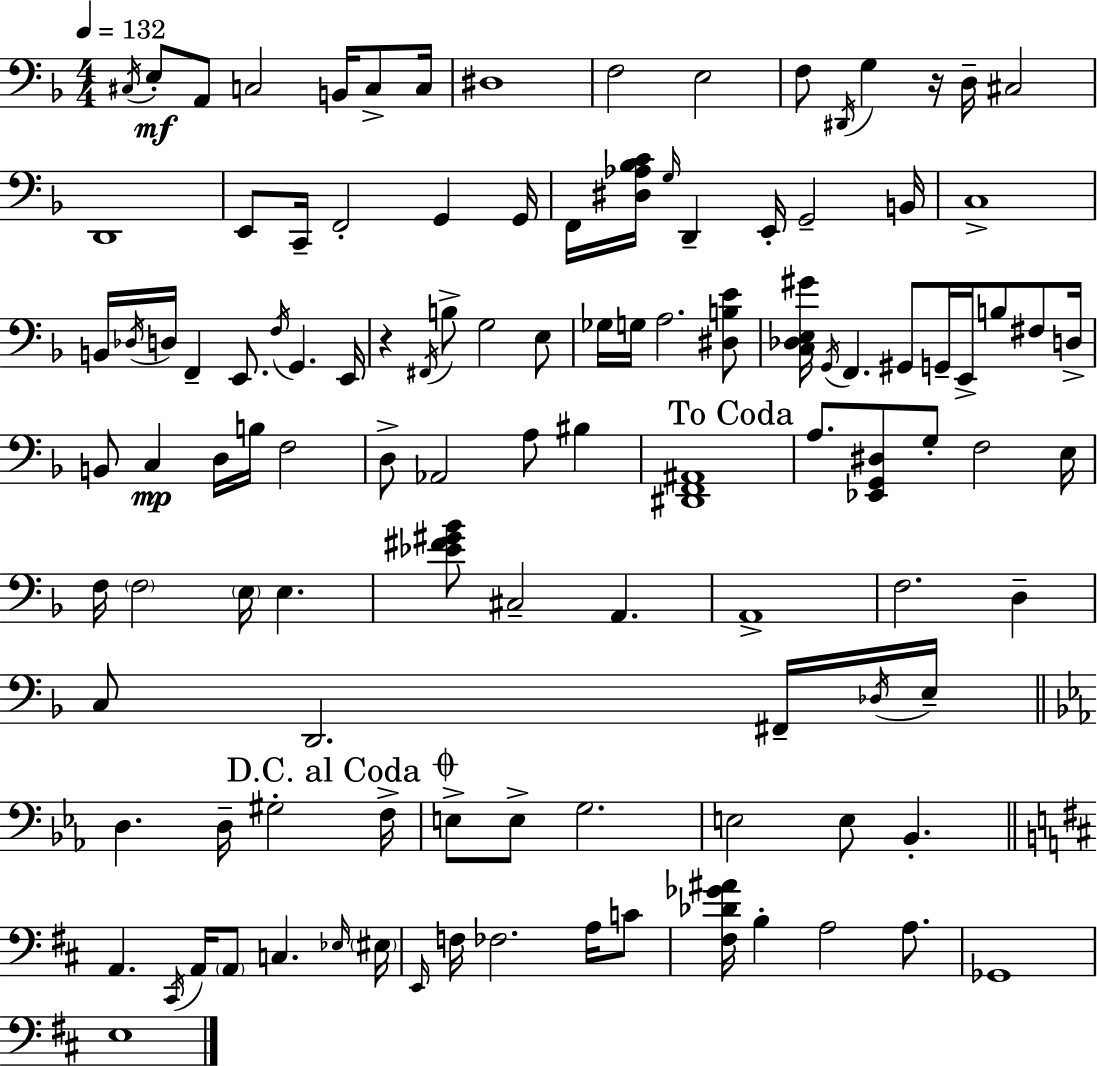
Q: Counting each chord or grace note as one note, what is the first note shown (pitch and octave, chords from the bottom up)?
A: C#3